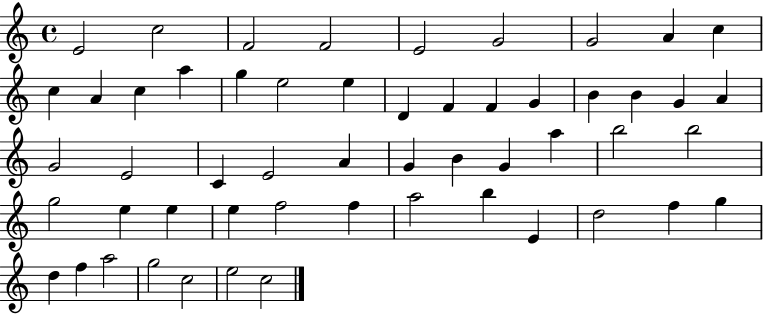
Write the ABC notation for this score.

X:1
T:
M:C
L:1/8
K:C
E4 c4 | F4 F4 | E4 G4 | G4 A2 c2 |
c2 A2 c2 a2 | g2 e4 e2 | D2 F2 F2 G2 | B2 B2 G2 A2 |
G4 E4 | C2 E4 A2 | G2 B2 G2 a2 | b4 b4 |
g4 e2 e2 | e2 f4 f2 | a4 b2 E2 | d4 f2 g2 |
d2 f2 a4 | g4 c4 | e4 c4 |]